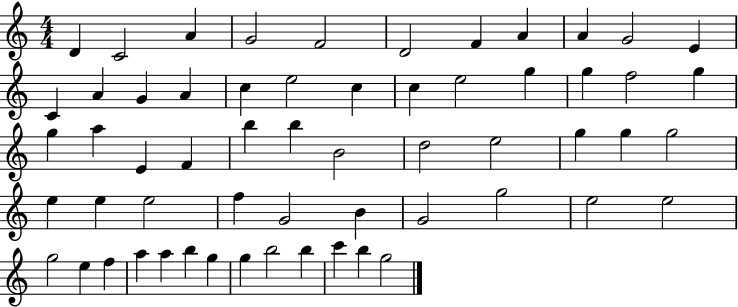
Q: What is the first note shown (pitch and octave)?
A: D4